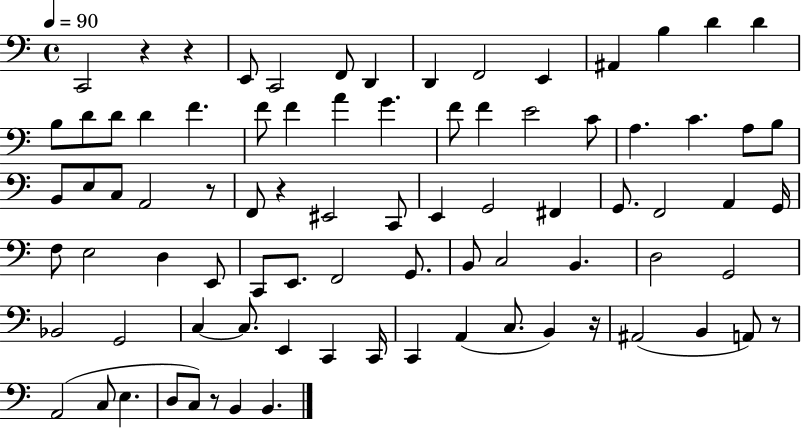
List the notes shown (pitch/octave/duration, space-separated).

C2/h R/q R/q E2/e C2/h F2/e D2/q D2/q F2/h E2/q A#2/q B3/q D4/q D4/q B3/e D4/e D4/e D4/q F4/q. F4/e F4/q A4/q G4/q. F4/e F4/q E4/h C4/e A3/q. C4/q. A3/e B3/e B2/e E3/e C3/e A2/h R/e F2/e R/q E#2/h C2/e E2/q G2/h F#2/q G2/e. F2/h A2/q G2/s F3/e E3/h D3/q E2/e C2/e E2/e. F2/h G2/e. B2/e C3/h B2/q. D3/h G2/h Bb2/h G2/h C3/q C3/e. E2/q C2/q C2/s C2/q A2/q C3/e. B2/q R/s A#2/h B2/q A2/e R/e A2/h C3/e E3/q. D3/e C3/e R/e B2/q B2/q.